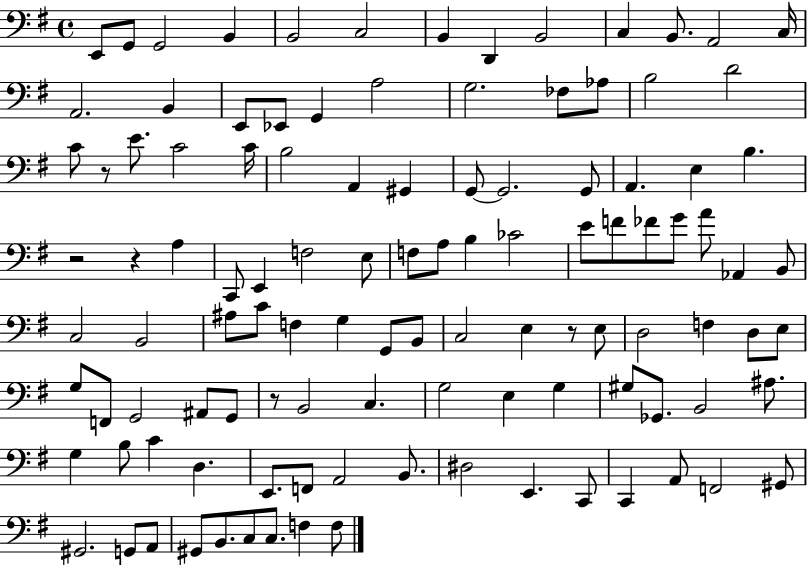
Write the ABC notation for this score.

X:1
T:
M:C
L:1/8
K:G clef=bass
E,, G,, G,,4 B,,2 | B,,4 C,4 | B,,2 D,,2 B,,4 | C,2 B,,3/2 A,,4 C,/2 |
A,,6 B,,2 | E,, _E,, G,,2 A,4 | G,6 _F, _A, | B,4 D4 |
C z E3/2 C4 C/2 | B,4 A,,2 ^G,,2 | G,,- G,,6 G,, | A,,3 E,2 B,3 |
z4 z2 A,2 | C,, E,,2 =F,4 E, | =F, A, B,2 _C4 | E =F _F G A _A,,2 B,, |
C,4 B,,4 | ^A, C =F,2 G,2 G,, B,, | C,4 E,2 z E, | D,4 =F,2 D, E, |
G, =F,, G,,4 ^A,, G,, | z B,,4 C,3 | G,4 E,2 G,2 | ^G, _G,,3/2 B,,4 ^A,3/2 |
G,2 B, C2 D,3 | E,,3/2 =F,, A,,4 B,,3/2 | ^D,4 E,,3 C,, | C,,2 A,, =F,,4 ^G,, |
^G,,6 =G,, A,, | ^G,, B,,3/2 C, C,3/2 =F,2 =F, |]